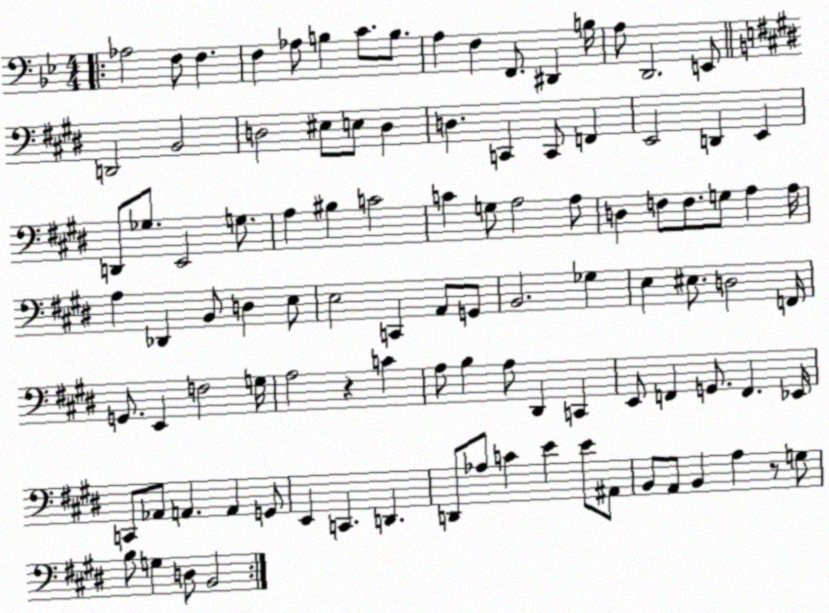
X:1
T:
M:4/4
L:1/8
K:Bb clef=bass
|: _A,4 F, F,3 | F,2 _A, =B,2 C3/2 =B,3/2 | A,2 F,2 F,,3/2 ^D,,2 =B,/2 | A, D,,6 =E,, ||
K:E clef=bass
=D,,4 B,,4 | =D,4 ^E, =E, =D,2 | =D,3 =C,,2 =C,, =F,,2 | E,,4 =D,,2 E,,2 |
=D,, _G,3/2 E,,4 =G,3/2 | A,2 ^B,2 =C4 | =C2 =G, A,4 A, | =D,2 =F, =F,3/2 =G, A,2 A,/2 |
A,2 _D,,2 B,, =D,2 E, | E,4 =C,,2 A,, =G,, | B,,6 _G,2 | E,2 ^E,3/2 =D,4 =F,,/2 |
=G,,3/2 E,,2 =F,4 =G,/2 | A,4 z2 =C2 | A, B,2 A, D,,2 =C,,2 | E,, =F,,2 =G,,3/2 =F,,3 _E,,/2 |
=C,, _A,, =A,,3 =A,,2 =G,, | E,,2 =C,,3 =D,,3 | =D,, _A, =C2 E2 E ^A,, | B,, A,, B,,2 A,2 z =G, |
B, =G,2 =D, B,,4 :|